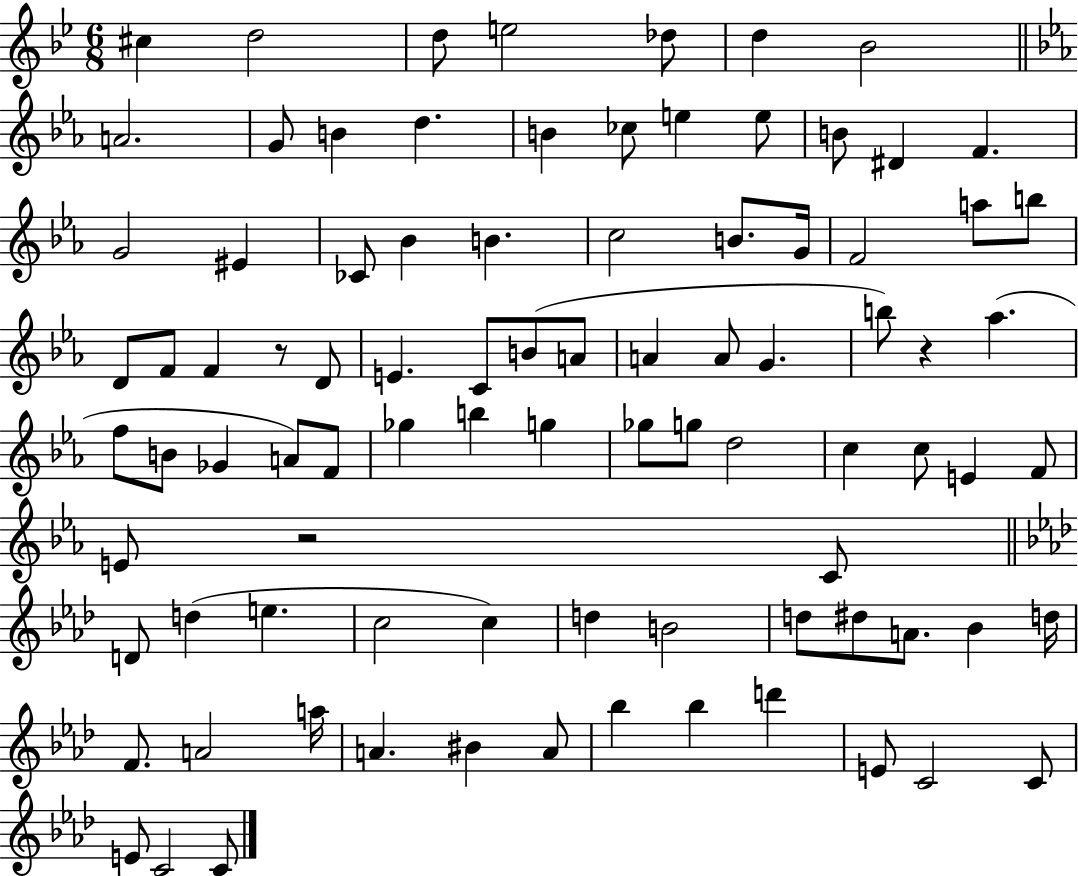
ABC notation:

X:1
T:
M:6/8
L:1/8
K:Bb
^c2 d4 | d =e4 _d | d2 B4 ||
K:Cm
=A6 | G =B2 d3 | =B2 _c =e2 =e | =B ^D2 F3 |
G4 ^E2 | _C B2 =B3 | c4 =B3/2 G/2 | F4 =a =b |
D F F2 z D | =E3 C (=B =A | =A2 =A G3 | =b) z2 (a3 |
f =B _G2 =A) F | _g2 =b2 =g2 | _g =g d4 | c2 c =E2 F |
=E z4 C ||
K:Ab
=D (=d2 =e3 | c4 c2) | =d2 =B4 | =d ^d =A3/2 B2 =d/2 |
F3/2 =A4 =a/2 | =A3 ^B2 =A | b2 b2 =d'2 | =E C4 C |
=E C4 C |]